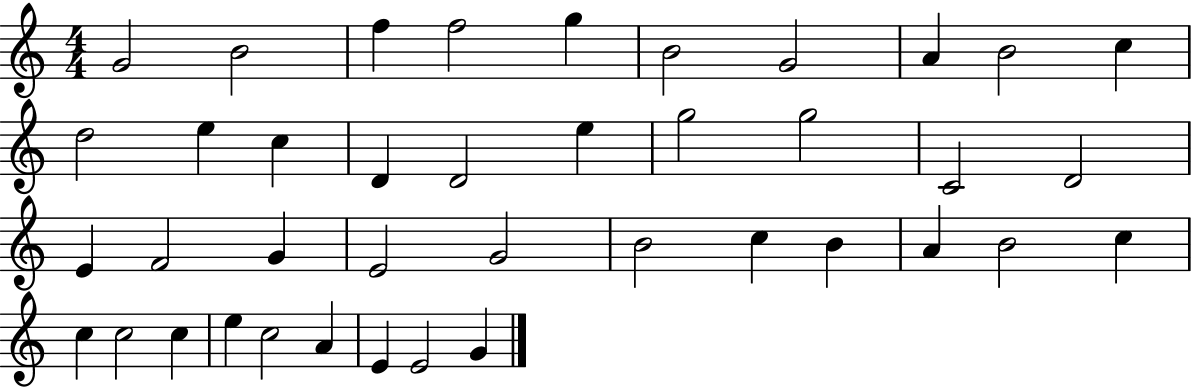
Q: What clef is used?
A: treble